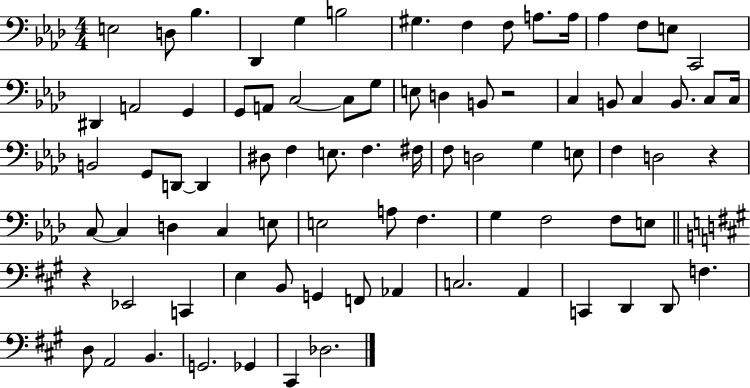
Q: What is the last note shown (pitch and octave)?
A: Db3